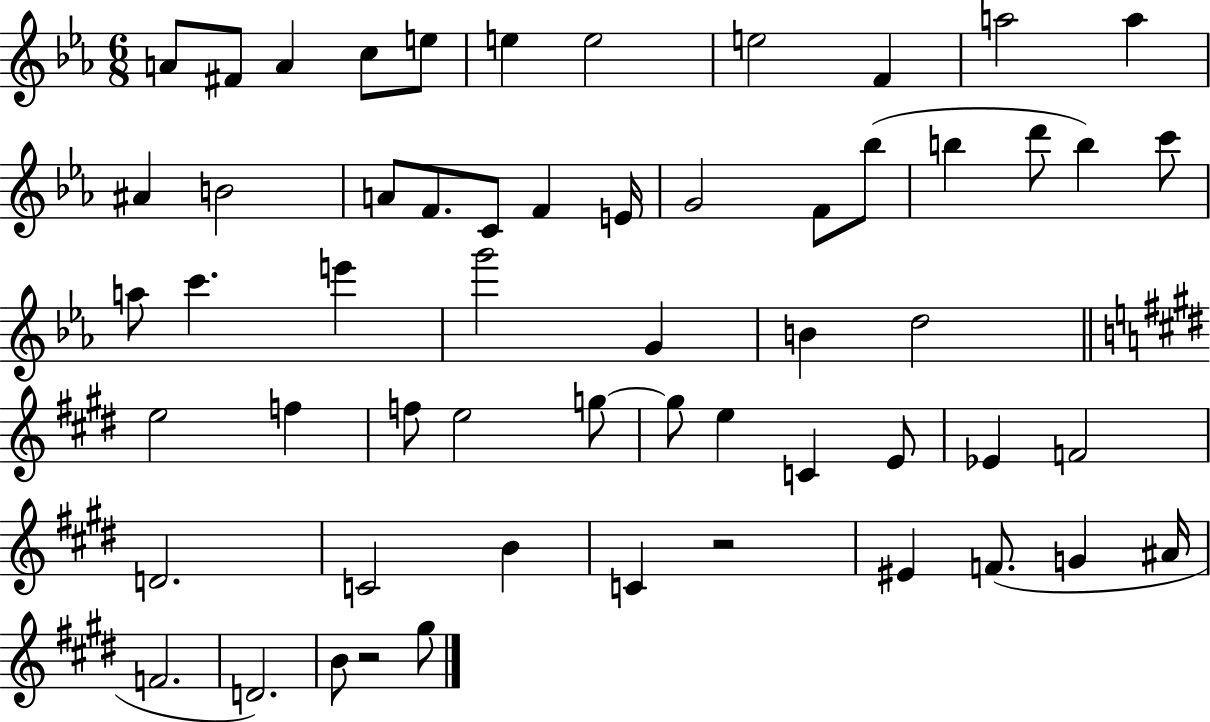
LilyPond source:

{
  \clef treble
  \numericTimeSignature
  \time 6/8
  \key ees \major
  a'8 fis'8 a'4 c''8 e''8 | e''4 e''2 | e''2 f'4 | a''2 a''4 | \break ais'4 b'2 | a'8 f'8. c'8 f'4 e'16 | g'2 f'8 bes''8( | b''4 d'''8 b''4) c'''8 | \break a''8 c'''4. e'''4 | g'''2 g'4 | b'4 d''2 | \bar "||" \break \key e \major e''2 f''4 | f''8 e''2 g''8~ | g''8 e''4 c'4 e'8 | ees'4 f'2 | \break d'2. | c'2 b'4 | c'4 r2 | eis'4 f'8.( g'4 ais'16 | \break f'2. | d'2.) | b'8 r2 gis''8 | \bar "|."
}